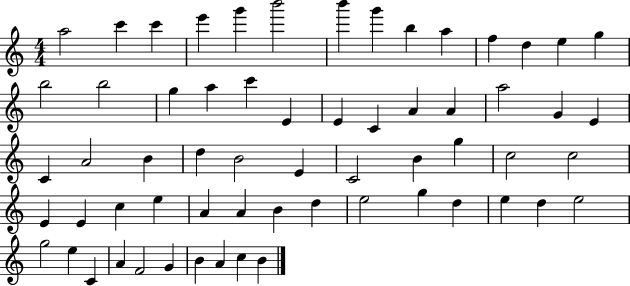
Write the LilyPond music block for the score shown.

{
  \clef treble
  \numericTimeSignature
  \time 4/4
  \key c \major
  a''2 c'''4 c'''4 | e'''4 g'''4 b'''2 | b'''4 g'''4 b''4 a''4 | f''4 d''4 e''4 g''4 | \break b''2 b''2 | g''4 a''4 c'''4 e'4 | e'4 c'4 a'4 a'4 | a''2 g'4 e'4 | \break c'4 a'2 b'4 | d''4 b'2 e'4 | c'2 b'4 g''4 | c''2 c''2 | \break e'4 e'4 c''4 e''4 | a'4 a'4 b'4 d''4 | e''2 g''4 d''4 | e''4 d''4 e''2 | \break g''2 e''4 c'4 | a'4 f'2 g'4 | b'4 a'4 c''4 b'4 | \bar "|."
}